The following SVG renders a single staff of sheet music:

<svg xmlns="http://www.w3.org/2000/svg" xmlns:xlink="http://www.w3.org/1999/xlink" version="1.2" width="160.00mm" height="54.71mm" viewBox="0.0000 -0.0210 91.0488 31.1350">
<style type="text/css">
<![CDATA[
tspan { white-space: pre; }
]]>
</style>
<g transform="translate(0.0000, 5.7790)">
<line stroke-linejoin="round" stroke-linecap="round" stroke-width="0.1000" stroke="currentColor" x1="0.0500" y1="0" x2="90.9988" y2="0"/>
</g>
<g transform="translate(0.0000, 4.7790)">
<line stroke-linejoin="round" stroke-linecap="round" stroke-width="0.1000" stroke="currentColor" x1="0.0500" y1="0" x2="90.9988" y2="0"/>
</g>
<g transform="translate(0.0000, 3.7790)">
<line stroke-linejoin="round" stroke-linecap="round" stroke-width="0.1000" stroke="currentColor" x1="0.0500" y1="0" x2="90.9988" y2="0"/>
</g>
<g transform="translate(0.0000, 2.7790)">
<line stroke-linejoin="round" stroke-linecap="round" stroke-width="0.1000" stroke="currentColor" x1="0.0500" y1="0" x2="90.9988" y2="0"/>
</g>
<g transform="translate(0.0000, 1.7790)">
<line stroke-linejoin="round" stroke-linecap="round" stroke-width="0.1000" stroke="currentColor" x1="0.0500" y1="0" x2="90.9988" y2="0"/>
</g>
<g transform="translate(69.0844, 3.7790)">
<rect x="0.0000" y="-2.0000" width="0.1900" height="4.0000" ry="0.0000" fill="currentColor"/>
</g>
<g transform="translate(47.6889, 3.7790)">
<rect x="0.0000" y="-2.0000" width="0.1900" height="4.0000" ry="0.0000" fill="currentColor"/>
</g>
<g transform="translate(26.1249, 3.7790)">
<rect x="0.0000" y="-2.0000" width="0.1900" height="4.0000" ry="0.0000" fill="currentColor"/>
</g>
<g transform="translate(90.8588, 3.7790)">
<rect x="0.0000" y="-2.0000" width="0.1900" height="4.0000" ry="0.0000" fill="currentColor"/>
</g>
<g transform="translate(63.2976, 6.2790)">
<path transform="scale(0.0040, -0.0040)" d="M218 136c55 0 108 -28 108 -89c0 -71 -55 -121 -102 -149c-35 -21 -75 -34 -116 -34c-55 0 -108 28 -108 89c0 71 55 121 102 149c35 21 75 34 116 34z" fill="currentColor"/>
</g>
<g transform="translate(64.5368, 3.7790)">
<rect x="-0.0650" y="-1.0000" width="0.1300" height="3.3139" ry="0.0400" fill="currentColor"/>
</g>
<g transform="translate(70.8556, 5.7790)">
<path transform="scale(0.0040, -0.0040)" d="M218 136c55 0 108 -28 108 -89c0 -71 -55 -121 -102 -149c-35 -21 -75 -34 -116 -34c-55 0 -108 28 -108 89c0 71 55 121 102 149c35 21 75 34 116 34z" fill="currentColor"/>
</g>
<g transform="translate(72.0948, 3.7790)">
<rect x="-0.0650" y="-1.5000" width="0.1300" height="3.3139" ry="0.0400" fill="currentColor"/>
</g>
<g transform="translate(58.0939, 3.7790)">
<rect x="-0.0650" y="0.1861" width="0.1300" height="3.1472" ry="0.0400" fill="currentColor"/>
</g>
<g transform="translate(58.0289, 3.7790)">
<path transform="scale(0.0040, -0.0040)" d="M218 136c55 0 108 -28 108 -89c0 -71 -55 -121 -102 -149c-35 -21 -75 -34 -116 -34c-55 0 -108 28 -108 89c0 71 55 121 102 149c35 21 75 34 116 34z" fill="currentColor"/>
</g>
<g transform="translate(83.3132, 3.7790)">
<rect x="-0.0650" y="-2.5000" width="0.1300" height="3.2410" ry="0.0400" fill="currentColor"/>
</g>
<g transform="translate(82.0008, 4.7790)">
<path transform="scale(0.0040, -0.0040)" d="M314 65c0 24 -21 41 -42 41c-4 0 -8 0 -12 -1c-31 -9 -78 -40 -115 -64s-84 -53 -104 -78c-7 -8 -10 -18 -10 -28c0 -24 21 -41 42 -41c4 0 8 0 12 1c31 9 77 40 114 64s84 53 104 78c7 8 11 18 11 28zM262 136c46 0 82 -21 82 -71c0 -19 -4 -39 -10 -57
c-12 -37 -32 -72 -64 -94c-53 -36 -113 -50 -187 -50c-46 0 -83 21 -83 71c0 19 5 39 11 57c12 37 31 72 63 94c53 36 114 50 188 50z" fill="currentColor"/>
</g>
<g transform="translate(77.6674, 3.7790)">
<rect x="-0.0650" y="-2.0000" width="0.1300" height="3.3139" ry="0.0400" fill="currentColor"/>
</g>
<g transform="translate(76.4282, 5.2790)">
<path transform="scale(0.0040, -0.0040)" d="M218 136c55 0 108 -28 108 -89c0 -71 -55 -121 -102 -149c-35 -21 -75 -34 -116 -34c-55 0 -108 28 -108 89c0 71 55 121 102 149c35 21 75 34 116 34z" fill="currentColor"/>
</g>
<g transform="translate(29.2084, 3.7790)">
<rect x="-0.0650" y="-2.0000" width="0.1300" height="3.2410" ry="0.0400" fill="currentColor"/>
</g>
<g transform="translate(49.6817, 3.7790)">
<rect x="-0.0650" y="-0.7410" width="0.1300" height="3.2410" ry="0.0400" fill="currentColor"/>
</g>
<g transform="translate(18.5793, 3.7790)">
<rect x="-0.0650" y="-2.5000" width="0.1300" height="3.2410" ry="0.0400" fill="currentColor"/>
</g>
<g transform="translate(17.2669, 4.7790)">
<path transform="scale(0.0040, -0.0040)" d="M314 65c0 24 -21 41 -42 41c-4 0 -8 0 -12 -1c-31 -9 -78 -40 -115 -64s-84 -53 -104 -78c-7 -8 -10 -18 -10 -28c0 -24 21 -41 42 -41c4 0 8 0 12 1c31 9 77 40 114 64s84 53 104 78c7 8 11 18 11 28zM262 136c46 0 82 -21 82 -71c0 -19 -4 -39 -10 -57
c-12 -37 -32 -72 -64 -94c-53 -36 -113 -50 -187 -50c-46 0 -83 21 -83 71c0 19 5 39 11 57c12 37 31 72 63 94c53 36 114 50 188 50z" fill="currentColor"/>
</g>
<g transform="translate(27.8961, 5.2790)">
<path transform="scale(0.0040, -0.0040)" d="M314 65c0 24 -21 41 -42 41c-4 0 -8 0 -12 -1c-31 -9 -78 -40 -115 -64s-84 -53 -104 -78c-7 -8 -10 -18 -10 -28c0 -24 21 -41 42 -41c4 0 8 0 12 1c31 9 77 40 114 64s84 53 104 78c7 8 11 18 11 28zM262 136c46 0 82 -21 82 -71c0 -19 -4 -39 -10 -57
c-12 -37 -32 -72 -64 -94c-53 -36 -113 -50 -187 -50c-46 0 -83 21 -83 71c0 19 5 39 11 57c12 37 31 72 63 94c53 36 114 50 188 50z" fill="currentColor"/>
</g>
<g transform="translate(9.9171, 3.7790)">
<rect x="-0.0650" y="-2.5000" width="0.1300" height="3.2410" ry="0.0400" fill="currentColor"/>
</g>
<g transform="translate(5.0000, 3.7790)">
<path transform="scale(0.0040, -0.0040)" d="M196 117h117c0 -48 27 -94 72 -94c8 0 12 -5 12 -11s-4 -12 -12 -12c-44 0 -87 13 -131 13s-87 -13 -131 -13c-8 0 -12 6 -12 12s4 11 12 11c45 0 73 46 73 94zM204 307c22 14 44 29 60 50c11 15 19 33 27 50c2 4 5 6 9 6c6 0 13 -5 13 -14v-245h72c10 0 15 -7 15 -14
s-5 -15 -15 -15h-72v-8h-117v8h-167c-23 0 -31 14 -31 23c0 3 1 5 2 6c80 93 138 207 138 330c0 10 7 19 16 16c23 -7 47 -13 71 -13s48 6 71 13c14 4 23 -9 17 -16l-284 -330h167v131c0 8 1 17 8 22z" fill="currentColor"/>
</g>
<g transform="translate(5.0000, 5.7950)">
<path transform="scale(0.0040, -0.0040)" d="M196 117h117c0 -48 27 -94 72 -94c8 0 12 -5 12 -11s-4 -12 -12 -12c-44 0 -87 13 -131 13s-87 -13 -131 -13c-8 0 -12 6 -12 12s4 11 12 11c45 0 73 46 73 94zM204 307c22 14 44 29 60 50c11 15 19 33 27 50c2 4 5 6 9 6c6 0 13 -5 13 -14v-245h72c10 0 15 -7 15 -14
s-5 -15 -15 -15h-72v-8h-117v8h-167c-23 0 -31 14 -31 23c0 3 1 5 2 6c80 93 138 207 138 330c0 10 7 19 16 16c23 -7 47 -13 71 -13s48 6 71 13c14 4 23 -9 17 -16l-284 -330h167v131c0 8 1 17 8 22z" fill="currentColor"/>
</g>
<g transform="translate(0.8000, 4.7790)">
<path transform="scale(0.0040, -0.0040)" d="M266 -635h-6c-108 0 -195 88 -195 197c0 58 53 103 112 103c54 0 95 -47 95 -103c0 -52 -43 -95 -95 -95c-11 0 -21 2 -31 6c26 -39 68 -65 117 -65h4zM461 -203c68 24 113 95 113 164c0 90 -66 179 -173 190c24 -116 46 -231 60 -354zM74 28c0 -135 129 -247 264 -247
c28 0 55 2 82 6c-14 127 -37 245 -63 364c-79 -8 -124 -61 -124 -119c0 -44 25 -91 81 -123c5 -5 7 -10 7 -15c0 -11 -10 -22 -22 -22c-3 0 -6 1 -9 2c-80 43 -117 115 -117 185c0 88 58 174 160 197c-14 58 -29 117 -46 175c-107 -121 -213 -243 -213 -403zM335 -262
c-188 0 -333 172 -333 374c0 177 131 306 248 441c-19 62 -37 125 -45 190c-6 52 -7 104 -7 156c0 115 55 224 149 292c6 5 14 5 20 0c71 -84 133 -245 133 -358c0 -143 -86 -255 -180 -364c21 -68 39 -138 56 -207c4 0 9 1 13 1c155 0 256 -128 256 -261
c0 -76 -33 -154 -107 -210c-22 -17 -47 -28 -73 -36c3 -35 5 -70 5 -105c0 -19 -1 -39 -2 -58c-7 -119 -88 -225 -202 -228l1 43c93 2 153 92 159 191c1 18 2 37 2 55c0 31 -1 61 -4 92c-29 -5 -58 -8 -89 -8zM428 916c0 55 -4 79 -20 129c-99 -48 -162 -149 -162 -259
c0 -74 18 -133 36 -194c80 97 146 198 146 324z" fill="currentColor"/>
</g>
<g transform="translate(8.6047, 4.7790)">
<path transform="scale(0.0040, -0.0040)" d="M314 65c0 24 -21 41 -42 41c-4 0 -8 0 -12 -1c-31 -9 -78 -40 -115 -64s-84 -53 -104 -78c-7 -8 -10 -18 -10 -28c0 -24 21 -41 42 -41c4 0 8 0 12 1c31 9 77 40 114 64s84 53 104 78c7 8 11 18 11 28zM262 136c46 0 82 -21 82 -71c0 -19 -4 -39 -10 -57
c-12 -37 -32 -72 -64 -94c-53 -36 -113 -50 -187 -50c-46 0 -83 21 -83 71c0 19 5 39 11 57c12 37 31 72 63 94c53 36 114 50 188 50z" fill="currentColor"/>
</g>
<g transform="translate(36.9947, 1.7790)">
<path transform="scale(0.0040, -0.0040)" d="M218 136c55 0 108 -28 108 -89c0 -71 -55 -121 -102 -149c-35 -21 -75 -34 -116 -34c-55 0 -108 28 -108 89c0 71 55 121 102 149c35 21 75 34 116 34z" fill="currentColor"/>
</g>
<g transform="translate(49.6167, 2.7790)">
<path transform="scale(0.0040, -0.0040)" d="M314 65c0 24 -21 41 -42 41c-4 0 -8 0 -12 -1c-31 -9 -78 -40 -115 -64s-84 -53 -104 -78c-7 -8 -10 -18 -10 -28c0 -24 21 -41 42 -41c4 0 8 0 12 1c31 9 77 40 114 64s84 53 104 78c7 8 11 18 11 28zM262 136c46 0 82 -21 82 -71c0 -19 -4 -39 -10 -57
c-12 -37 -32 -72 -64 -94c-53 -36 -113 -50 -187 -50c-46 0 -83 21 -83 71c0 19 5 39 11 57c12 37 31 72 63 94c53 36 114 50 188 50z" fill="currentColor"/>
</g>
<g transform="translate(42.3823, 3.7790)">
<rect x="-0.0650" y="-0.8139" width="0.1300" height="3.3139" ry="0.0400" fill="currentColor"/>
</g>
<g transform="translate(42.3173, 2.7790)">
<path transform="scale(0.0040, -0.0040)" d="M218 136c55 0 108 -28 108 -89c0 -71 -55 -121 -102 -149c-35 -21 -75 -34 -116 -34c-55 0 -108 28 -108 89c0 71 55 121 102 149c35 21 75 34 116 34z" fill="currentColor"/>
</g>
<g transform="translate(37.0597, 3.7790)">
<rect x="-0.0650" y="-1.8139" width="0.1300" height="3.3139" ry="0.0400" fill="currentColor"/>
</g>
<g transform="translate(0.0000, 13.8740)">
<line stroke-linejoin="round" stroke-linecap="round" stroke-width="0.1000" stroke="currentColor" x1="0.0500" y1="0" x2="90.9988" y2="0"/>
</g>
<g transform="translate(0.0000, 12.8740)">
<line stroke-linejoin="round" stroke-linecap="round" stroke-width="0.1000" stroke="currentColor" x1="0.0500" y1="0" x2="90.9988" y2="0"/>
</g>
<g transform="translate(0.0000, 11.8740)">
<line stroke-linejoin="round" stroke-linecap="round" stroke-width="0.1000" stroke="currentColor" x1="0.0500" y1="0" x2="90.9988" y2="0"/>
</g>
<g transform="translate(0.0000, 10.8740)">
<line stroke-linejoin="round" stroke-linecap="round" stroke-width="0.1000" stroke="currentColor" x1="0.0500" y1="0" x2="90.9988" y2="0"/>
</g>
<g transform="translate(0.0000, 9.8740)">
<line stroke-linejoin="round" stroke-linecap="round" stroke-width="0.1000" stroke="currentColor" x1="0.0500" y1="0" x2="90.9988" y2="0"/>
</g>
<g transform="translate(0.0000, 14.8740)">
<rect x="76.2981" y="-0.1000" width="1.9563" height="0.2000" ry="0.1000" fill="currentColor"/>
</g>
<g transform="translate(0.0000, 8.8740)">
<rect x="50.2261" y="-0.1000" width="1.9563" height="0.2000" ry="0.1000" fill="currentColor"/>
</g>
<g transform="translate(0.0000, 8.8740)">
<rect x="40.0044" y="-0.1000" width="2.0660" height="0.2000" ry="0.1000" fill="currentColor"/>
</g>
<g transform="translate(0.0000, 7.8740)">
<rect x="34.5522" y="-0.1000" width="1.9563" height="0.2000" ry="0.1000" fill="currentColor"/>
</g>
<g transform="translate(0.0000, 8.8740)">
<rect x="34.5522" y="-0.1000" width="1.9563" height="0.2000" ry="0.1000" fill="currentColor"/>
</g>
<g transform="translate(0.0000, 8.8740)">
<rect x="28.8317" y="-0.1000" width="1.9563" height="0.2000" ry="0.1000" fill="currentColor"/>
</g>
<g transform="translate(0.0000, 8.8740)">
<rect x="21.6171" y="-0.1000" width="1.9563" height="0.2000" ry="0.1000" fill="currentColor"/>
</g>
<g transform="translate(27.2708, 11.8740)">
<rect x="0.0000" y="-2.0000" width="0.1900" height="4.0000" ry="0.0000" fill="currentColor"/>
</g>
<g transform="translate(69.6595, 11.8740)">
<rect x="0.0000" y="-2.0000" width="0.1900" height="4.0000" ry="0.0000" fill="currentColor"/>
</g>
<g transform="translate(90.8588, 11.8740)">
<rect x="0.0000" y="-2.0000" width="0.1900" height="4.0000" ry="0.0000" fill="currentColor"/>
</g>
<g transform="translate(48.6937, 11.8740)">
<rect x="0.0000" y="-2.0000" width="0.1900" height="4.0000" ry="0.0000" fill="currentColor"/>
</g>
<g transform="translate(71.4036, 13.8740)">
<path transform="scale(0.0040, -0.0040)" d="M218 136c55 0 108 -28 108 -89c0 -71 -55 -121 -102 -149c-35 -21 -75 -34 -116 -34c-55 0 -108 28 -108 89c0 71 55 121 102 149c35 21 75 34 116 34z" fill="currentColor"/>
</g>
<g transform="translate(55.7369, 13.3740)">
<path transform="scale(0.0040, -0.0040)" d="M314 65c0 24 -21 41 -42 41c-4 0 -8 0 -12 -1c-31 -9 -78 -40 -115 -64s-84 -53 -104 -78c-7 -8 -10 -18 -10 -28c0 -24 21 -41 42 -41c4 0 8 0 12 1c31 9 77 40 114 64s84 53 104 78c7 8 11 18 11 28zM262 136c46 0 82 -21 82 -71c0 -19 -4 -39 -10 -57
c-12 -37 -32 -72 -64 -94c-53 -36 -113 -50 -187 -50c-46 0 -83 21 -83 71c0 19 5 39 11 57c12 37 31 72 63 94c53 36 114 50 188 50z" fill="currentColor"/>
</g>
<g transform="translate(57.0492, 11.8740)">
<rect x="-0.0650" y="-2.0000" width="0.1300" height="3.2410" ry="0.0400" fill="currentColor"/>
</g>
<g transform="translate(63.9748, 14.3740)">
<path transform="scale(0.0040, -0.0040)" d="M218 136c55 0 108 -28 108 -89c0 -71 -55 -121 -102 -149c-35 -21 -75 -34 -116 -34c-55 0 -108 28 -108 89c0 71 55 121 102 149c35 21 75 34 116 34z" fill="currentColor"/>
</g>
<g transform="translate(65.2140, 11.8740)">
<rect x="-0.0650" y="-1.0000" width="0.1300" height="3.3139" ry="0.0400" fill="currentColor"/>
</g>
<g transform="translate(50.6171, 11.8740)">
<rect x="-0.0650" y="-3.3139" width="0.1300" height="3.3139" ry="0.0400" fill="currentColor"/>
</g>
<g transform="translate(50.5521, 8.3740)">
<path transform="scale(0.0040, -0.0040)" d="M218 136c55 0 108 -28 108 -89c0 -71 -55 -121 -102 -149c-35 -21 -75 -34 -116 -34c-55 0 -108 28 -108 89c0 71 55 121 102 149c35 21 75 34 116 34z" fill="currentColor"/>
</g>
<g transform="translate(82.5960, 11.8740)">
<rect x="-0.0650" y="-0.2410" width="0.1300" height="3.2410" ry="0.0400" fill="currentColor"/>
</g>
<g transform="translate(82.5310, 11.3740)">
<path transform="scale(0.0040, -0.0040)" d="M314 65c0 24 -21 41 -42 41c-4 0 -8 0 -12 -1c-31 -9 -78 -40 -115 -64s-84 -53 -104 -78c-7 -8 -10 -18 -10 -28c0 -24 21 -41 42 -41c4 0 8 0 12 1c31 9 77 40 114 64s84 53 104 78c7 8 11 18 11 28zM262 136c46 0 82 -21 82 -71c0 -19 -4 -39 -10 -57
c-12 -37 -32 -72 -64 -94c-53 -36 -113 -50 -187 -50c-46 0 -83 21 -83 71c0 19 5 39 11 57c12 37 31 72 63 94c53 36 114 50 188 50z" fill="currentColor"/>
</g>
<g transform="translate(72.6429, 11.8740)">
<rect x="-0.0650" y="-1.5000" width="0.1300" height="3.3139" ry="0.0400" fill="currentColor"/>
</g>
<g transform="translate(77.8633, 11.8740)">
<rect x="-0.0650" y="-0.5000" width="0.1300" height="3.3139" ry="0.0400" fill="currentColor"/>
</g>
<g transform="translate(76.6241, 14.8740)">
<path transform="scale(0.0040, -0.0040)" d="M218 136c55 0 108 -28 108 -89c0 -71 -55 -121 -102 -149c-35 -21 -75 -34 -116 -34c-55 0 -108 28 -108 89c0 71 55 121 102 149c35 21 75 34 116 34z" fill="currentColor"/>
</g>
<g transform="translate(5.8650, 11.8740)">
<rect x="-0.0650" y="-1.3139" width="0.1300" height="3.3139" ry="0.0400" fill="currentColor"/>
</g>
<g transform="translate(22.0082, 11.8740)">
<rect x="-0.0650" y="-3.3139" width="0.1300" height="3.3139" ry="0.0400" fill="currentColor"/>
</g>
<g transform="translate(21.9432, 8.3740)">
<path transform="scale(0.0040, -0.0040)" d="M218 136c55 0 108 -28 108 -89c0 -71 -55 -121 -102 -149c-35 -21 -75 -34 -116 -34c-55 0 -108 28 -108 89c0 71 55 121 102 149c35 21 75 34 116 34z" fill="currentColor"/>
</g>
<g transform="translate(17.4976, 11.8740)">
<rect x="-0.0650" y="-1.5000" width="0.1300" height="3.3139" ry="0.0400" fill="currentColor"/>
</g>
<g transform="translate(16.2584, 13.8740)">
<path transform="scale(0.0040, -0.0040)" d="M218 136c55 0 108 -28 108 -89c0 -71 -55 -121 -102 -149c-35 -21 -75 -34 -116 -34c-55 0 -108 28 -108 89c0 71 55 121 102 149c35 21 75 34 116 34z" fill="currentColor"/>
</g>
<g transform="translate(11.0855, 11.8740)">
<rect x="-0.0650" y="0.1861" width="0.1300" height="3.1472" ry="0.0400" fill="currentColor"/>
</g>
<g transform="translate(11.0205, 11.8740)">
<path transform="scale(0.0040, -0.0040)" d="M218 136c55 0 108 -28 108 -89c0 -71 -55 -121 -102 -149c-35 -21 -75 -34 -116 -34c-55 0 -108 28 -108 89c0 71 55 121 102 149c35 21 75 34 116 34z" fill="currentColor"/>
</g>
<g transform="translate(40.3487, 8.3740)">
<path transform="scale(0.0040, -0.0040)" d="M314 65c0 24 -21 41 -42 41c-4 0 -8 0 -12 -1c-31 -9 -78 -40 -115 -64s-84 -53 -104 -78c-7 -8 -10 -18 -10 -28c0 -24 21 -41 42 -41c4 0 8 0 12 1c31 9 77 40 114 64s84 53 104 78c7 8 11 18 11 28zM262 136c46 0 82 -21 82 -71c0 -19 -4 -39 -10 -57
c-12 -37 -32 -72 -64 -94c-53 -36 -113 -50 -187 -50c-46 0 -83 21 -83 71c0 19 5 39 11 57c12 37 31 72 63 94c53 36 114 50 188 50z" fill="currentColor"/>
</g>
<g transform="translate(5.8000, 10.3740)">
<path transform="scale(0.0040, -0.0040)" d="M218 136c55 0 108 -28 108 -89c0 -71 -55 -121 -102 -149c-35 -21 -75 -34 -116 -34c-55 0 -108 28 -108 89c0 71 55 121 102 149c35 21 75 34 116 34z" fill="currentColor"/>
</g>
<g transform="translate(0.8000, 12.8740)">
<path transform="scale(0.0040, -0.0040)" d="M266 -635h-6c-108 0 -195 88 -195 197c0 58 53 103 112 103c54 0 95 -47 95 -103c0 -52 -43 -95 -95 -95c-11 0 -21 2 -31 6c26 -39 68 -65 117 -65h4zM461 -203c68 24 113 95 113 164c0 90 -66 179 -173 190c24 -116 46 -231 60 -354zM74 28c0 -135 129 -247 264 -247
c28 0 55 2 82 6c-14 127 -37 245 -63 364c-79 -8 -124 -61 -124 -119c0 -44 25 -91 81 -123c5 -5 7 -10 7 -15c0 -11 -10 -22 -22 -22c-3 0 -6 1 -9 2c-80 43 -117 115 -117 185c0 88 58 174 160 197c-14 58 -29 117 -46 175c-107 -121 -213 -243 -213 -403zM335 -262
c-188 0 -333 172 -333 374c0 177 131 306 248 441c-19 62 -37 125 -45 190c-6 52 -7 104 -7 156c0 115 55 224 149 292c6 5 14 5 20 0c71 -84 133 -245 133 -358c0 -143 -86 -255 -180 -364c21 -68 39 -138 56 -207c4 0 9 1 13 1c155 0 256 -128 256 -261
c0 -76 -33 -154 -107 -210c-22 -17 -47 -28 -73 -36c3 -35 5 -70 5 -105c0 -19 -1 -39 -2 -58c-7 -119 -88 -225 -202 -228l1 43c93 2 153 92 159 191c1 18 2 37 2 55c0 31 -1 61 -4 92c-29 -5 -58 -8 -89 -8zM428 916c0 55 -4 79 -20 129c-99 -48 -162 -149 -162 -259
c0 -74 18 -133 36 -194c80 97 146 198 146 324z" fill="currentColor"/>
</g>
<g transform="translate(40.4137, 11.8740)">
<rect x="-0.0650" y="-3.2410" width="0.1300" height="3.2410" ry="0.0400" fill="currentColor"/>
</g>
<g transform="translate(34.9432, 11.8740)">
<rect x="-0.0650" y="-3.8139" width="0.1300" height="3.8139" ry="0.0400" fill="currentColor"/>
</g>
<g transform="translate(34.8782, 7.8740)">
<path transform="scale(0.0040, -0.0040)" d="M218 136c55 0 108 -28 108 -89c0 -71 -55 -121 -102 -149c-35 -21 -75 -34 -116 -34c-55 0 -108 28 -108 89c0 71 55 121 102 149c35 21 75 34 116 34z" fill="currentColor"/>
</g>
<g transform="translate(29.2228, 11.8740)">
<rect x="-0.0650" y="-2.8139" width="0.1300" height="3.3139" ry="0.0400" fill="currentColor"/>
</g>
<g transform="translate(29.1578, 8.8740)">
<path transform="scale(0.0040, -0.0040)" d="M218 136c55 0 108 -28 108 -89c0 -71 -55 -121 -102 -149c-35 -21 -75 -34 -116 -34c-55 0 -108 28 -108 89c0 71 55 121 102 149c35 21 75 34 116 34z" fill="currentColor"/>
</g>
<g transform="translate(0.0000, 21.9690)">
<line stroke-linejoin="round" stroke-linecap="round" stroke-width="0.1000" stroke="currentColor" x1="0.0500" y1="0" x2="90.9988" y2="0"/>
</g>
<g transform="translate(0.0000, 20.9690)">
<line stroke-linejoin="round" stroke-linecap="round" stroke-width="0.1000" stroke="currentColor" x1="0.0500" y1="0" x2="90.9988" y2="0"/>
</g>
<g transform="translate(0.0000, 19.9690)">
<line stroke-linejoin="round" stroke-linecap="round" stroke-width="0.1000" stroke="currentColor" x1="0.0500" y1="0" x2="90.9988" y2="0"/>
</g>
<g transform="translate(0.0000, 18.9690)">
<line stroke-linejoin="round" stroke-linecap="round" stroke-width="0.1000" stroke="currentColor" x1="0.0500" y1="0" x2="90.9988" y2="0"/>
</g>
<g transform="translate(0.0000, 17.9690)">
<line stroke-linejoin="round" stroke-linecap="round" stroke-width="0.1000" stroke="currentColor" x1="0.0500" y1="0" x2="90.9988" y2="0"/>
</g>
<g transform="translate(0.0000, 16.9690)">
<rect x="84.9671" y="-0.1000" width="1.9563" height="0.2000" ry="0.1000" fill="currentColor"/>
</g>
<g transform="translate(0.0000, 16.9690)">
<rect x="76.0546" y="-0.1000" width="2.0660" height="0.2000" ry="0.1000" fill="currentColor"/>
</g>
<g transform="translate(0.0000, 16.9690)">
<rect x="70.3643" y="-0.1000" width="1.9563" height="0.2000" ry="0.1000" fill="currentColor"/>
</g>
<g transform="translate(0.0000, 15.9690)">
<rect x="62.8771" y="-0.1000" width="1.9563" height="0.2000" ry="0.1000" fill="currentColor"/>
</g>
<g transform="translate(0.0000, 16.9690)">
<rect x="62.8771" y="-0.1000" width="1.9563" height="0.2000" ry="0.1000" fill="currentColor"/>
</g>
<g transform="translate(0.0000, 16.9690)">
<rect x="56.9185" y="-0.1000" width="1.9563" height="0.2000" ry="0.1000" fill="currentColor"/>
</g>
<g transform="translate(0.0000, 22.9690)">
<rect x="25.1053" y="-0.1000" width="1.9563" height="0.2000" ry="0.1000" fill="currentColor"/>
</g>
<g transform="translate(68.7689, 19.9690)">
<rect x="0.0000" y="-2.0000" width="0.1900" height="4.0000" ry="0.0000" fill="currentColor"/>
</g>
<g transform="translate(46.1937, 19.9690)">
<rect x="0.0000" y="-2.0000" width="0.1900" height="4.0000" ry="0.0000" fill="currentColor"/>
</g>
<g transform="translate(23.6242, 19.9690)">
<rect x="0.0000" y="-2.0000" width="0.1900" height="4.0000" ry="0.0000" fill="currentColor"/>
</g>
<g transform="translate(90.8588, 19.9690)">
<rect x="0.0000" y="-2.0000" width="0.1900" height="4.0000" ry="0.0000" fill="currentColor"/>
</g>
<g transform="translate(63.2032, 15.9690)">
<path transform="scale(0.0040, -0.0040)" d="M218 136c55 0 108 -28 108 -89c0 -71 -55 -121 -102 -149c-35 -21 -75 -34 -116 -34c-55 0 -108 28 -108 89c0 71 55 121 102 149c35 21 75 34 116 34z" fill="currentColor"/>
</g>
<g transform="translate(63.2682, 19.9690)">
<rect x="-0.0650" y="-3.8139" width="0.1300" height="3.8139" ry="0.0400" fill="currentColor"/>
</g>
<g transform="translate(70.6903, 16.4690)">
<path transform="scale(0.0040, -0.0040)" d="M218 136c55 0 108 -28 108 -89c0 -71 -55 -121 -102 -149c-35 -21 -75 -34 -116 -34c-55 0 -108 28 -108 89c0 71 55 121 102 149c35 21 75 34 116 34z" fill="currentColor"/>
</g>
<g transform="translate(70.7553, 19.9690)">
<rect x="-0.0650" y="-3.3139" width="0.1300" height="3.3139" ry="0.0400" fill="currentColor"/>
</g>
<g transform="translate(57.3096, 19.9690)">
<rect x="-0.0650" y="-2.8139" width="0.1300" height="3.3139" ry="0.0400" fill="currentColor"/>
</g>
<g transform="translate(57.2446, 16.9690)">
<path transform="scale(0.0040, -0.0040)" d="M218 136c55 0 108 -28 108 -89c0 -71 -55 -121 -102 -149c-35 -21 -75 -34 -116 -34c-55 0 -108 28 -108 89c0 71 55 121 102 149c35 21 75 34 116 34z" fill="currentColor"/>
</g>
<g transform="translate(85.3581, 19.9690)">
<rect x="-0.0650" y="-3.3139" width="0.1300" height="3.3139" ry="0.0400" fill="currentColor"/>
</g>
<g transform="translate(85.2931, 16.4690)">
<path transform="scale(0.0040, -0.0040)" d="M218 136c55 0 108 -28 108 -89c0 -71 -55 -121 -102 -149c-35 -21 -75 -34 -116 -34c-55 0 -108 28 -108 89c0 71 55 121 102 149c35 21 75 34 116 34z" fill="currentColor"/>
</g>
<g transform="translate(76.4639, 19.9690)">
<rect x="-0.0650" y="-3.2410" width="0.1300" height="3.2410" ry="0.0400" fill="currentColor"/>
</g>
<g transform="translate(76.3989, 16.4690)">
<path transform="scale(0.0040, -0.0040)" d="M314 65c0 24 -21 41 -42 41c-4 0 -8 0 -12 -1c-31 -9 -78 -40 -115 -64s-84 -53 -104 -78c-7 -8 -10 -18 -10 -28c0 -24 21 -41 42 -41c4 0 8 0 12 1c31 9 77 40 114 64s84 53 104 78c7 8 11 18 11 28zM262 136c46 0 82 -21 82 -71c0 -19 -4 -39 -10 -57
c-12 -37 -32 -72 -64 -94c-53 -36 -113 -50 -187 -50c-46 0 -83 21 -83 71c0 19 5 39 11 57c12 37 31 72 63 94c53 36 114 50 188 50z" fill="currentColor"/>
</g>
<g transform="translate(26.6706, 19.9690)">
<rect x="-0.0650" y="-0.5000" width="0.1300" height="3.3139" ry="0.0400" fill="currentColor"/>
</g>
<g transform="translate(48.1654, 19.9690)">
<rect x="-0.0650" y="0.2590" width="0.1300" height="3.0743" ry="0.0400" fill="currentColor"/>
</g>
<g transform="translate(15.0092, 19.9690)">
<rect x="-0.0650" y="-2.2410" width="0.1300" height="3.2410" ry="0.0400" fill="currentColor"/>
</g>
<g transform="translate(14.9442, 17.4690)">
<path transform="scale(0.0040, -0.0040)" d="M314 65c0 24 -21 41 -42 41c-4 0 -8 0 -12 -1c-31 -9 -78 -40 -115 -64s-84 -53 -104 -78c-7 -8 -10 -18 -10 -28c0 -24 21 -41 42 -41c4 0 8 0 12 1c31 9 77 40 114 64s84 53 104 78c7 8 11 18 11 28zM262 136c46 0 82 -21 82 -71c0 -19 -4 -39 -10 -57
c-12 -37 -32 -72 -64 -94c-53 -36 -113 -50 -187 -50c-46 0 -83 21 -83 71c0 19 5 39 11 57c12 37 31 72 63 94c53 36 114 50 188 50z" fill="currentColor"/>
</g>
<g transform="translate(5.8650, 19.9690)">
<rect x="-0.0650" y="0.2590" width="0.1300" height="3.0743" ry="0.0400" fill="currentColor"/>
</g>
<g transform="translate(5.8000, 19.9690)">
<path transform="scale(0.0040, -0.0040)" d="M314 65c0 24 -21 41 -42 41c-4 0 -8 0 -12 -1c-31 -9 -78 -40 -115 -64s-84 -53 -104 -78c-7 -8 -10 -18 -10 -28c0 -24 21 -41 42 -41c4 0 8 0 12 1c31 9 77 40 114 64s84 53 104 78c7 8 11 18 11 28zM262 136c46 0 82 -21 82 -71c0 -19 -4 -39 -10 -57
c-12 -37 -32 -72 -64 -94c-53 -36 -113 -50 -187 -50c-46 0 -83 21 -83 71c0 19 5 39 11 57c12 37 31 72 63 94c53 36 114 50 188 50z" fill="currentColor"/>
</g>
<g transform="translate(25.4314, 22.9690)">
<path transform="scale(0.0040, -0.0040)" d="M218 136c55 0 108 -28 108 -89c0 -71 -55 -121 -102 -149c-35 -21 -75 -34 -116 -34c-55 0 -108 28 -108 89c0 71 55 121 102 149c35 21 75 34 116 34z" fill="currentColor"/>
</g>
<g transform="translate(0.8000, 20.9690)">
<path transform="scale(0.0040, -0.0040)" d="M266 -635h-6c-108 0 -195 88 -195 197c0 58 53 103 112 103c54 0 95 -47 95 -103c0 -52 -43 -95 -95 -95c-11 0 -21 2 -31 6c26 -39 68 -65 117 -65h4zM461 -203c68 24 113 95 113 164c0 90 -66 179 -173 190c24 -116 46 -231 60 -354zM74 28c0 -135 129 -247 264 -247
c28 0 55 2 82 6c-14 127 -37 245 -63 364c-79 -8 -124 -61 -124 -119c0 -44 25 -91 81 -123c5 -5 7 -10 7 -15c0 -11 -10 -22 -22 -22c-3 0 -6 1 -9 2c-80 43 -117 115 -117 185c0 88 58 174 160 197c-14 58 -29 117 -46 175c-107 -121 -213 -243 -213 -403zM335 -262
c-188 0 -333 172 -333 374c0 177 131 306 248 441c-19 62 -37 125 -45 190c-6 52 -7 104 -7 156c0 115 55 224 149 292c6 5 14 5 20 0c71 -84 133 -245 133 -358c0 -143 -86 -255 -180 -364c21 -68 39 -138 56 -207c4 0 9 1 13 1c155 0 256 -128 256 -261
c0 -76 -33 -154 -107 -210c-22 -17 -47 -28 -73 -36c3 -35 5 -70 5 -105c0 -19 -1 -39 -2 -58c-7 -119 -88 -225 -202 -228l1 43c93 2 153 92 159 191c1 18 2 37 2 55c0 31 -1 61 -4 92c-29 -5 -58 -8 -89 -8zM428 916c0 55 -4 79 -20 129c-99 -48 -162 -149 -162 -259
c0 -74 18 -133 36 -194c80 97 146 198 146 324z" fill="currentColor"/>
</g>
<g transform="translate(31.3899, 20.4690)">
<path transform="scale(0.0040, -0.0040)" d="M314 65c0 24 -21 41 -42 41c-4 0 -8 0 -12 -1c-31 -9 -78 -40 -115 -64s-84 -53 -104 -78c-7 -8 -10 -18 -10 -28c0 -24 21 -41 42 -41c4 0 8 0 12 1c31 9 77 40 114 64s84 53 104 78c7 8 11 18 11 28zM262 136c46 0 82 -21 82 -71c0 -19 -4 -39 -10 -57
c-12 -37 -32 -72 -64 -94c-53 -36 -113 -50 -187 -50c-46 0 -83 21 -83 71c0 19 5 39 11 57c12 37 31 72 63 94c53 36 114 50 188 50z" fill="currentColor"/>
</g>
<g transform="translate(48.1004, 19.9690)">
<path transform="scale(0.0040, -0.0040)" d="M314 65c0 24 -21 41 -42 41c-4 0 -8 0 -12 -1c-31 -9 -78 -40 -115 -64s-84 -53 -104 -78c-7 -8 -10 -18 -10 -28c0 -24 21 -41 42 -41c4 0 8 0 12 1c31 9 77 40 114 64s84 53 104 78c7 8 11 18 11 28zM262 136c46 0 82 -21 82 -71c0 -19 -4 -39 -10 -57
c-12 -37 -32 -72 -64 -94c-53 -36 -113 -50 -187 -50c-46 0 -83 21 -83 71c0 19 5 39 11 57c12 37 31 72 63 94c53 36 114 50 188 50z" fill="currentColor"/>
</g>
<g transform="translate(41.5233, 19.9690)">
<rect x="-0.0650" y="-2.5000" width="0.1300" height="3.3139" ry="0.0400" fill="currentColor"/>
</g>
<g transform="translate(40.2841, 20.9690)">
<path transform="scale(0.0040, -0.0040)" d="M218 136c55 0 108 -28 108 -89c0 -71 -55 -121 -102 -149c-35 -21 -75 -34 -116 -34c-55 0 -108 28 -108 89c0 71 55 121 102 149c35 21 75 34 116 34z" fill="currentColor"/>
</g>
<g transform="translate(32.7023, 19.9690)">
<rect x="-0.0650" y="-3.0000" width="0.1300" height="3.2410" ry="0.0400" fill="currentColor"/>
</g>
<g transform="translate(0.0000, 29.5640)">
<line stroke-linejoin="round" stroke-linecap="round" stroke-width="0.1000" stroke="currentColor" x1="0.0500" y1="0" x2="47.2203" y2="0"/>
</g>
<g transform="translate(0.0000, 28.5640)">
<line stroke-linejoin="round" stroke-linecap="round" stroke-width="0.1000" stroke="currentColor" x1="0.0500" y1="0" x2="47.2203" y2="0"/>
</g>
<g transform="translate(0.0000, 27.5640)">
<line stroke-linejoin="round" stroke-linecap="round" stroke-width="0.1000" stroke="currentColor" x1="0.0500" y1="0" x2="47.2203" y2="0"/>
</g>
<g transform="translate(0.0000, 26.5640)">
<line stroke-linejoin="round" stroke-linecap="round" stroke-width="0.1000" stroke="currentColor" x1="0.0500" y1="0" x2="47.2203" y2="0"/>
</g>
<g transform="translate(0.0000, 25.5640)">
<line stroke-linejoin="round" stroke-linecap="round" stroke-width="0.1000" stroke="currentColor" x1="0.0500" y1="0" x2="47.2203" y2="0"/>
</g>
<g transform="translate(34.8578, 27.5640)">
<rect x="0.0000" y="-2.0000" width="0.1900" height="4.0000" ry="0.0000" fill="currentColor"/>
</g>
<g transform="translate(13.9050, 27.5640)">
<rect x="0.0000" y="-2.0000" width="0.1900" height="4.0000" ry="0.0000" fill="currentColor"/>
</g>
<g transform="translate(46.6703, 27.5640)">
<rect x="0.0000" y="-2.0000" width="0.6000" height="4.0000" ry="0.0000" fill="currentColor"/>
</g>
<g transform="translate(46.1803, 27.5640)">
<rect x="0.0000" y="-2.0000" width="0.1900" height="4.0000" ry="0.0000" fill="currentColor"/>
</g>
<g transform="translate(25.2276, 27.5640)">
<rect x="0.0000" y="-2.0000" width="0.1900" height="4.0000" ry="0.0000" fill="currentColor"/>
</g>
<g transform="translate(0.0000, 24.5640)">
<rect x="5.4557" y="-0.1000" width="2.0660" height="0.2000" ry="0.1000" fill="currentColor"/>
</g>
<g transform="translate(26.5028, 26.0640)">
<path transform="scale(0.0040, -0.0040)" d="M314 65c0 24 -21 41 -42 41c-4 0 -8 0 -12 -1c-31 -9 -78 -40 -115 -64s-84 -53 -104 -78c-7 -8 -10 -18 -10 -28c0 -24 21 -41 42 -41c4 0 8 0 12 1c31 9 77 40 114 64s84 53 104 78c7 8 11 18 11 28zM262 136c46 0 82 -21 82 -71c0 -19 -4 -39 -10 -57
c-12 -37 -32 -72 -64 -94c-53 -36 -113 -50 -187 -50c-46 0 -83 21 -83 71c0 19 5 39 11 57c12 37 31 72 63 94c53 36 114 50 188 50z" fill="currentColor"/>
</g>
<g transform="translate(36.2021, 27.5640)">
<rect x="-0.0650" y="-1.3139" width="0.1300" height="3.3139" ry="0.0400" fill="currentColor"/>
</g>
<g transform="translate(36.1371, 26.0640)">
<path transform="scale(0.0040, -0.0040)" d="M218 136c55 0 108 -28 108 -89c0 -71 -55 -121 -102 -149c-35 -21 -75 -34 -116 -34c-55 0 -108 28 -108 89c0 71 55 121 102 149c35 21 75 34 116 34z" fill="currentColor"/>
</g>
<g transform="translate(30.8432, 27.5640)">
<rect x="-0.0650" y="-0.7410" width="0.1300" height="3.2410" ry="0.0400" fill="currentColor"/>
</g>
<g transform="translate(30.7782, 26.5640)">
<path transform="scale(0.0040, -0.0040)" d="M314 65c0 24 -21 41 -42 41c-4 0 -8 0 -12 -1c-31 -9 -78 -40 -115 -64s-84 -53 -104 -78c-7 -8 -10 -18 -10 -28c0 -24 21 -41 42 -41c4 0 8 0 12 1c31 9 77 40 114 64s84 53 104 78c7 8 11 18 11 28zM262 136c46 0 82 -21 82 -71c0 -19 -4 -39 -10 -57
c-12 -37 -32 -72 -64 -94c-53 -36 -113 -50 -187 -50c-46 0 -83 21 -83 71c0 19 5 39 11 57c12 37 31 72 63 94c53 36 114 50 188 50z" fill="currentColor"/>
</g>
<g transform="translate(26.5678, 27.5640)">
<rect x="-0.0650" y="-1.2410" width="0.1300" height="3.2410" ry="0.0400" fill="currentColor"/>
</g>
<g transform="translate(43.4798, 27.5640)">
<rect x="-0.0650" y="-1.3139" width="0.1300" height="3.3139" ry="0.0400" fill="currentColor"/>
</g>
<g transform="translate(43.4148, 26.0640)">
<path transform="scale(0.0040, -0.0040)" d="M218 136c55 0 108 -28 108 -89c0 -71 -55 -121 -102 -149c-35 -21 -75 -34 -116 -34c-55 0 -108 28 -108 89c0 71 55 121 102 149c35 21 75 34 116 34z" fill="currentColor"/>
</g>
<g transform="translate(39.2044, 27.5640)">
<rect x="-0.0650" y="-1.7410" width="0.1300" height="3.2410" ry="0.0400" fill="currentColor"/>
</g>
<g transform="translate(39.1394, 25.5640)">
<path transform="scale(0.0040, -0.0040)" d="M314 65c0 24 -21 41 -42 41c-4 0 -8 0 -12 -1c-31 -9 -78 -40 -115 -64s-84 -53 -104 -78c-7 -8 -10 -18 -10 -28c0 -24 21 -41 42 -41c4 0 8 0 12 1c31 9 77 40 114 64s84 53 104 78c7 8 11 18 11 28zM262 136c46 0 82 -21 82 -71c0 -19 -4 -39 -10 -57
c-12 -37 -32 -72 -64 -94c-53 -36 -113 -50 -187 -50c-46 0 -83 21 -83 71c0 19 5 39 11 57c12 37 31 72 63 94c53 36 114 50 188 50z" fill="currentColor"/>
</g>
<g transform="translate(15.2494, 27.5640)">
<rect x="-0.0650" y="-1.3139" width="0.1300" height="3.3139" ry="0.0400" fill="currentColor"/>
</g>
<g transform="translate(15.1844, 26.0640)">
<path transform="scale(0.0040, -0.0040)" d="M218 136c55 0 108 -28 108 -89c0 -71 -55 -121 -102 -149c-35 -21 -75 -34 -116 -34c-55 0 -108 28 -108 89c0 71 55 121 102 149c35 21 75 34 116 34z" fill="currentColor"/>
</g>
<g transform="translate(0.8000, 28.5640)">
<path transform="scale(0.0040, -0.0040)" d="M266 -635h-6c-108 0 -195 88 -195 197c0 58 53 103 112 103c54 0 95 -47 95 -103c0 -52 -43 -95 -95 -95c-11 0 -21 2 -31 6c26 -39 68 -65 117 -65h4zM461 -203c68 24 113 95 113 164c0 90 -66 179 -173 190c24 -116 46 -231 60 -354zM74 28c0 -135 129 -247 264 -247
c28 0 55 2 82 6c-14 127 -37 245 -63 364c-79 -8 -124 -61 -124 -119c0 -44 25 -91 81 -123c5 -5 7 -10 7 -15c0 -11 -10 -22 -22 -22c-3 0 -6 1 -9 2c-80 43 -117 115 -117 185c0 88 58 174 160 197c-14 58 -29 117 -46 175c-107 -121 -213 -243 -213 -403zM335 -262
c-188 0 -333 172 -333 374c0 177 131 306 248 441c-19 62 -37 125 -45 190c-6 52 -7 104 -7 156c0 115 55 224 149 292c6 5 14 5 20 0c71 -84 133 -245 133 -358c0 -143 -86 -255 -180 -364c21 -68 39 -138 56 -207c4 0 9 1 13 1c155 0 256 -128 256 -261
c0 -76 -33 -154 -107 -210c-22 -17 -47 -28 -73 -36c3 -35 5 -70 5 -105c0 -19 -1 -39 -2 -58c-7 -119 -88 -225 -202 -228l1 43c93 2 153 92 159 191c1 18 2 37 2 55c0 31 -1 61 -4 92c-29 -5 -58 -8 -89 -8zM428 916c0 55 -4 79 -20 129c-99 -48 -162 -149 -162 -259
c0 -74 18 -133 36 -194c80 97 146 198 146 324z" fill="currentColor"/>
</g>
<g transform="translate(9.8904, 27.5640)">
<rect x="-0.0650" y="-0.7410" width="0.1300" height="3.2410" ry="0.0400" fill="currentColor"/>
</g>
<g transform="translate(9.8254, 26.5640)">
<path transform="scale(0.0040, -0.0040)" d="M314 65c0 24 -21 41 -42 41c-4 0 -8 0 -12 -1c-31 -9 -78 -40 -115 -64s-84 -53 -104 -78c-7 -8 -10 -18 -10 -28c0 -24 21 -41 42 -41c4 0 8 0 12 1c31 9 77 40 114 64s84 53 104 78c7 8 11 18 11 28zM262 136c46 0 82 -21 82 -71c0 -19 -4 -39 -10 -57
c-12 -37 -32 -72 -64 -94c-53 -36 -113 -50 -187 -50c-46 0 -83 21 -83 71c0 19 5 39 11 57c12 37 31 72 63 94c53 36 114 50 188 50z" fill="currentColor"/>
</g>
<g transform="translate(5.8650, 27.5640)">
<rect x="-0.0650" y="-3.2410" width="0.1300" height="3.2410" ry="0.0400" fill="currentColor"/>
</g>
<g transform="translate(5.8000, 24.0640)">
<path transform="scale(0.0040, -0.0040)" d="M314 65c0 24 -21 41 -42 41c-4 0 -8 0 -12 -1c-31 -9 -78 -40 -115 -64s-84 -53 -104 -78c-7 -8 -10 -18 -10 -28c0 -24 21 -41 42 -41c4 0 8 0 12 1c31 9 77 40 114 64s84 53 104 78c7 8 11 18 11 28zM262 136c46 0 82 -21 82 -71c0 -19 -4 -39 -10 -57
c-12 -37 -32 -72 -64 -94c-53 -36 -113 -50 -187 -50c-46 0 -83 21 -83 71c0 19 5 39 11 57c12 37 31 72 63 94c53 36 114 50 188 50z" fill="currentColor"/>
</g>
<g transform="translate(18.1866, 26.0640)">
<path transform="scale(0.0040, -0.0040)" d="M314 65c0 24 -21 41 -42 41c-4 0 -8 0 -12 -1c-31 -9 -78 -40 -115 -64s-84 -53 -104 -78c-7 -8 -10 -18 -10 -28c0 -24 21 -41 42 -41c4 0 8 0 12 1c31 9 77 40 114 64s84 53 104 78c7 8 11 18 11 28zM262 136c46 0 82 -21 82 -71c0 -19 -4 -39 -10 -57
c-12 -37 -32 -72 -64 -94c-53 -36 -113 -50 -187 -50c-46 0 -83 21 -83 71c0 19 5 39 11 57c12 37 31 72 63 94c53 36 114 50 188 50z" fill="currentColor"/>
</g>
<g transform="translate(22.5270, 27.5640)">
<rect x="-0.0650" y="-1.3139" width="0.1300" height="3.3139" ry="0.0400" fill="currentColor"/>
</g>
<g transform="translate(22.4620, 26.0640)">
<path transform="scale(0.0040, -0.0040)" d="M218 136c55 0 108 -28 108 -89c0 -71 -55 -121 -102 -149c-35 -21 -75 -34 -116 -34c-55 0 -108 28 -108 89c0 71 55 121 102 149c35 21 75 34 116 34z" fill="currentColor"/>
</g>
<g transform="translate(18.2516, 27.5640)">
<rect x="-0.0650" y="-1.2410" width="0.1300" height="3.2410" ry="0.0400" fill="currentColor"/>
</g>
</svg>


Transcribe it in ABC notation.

X:1
T:
M:4/4
L:1/8
K:C
G4 G4 | F4 f2 d2 | d4 B2 D2 | E2 F2 G4 |
e2 B2 E2 b2 | a2 c'2 b4 | b2 F4 D2 | E2 C2 c4 |
B4 g4 | C2 A4 G2 | B4 a2 c'2 | b2 b4 b2 |
b4 d4 | e2 e4 e2 | e4 d4 | e2 f4 e2 |]